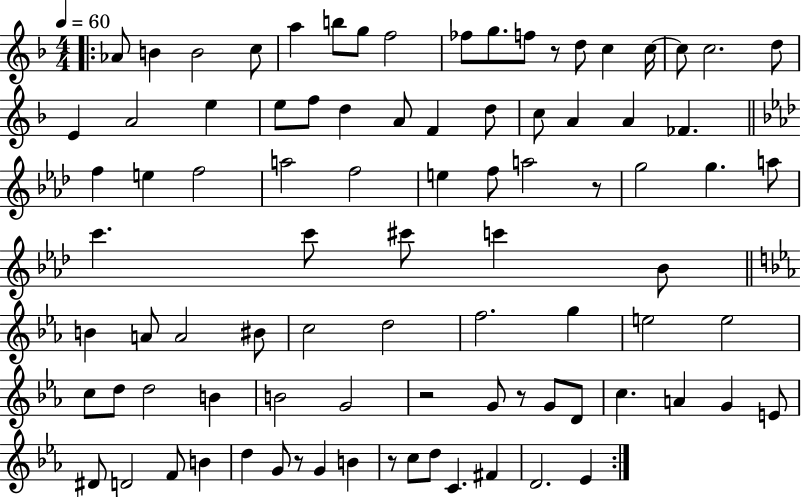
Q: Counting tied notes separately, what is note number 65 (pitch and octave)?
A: D4